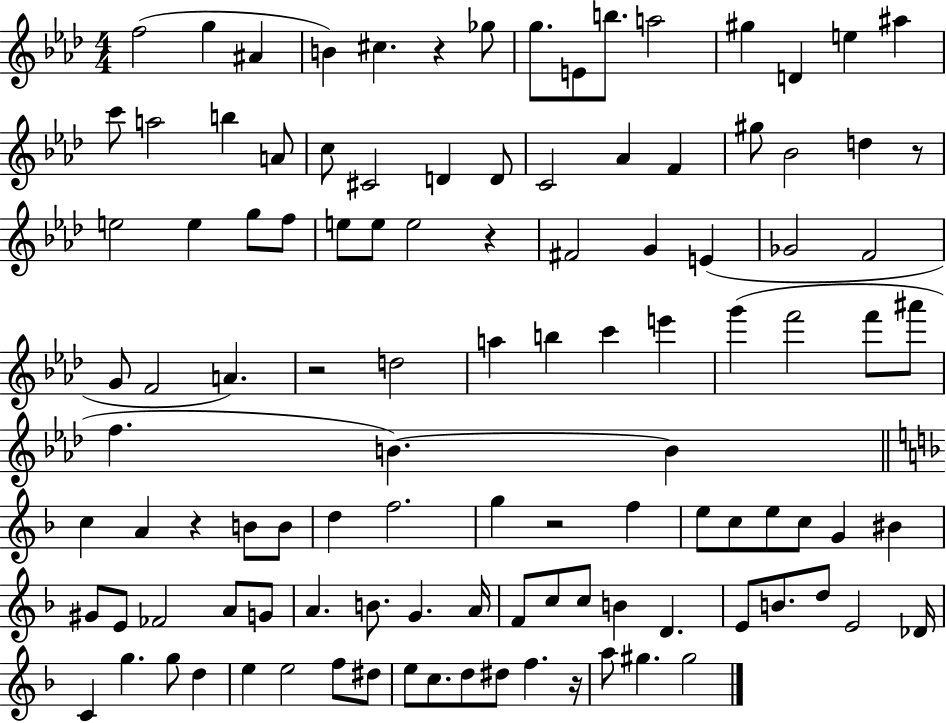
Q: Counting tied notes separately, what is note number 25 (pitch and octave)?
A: F4